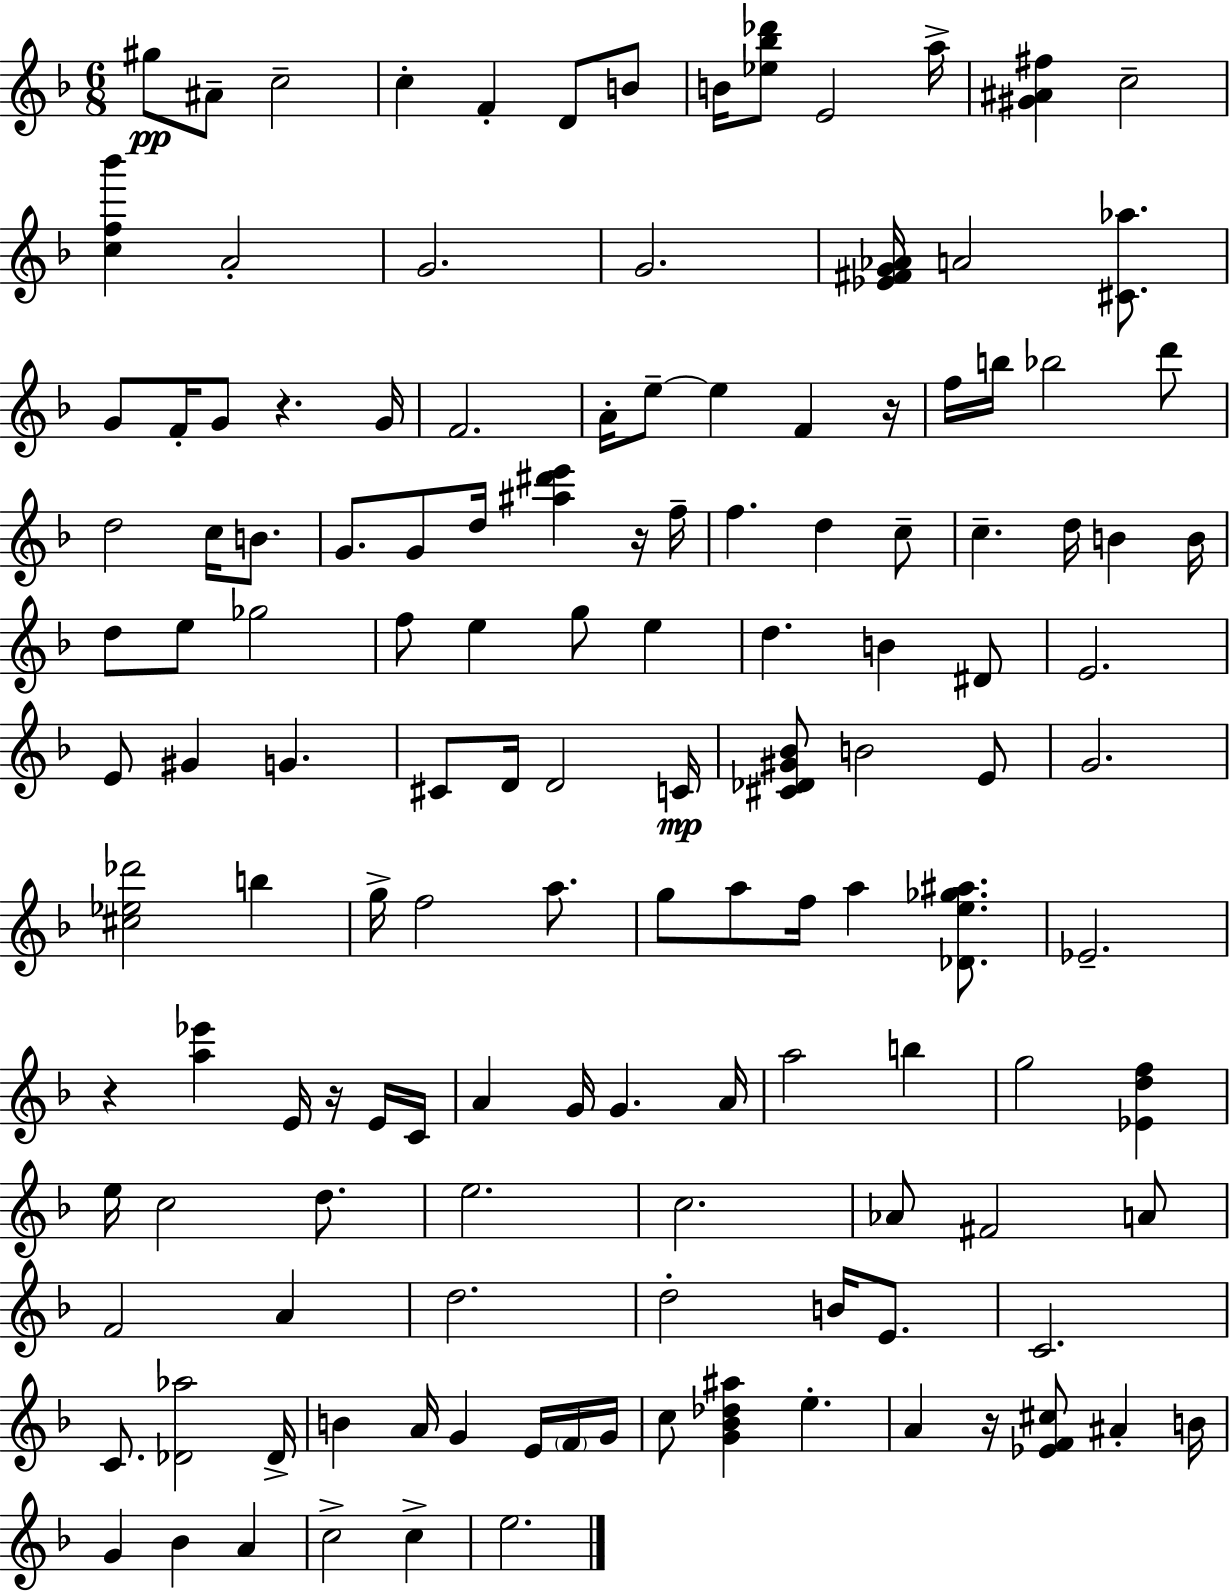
G#5/e A#4/e C5/h C5/q F4/q D4/e B4/e B4/s [Eb5,Bb5,Db6]/e E4/h A5/s [G#4,A#4,F#5]/q C5/h [C5,F5,Bb6]/q A4/h G4/h. G4/h. [Eb4,F#4,G4,Ab4]/s A4/h [C#4,Ab5]/e. G4/e F4/s G4/e R/q. G4/s F4/h. A4/s E5/e E5/q F4/q R/s F5/s B5/s Bb5/h D6/e D5/h C5/s B4/e. G4/e. G4/e D5/s [A#5,D#6,E6]/q R/s F5/s F5/q. D5/q C5/e C5/q. D5/s B4/q B4/s D5/e E5/e Gb5/h F5/e E5/q G5/e E5/q D5/q. B4/q D#4/e E4/h. E4/e G#4/q G4/q. C#4/e D4/s D4/h C4/s [C#4,Db4,G#4,Bb4]/e B4/h E4/e G4/h. [C#5,Eb5,Db6]/h B5/q G5/s F5/h A5/e. G5/e A5/e F5/s A5/q [Db4,E5,Gb5,A#5]/e. Eb4/h. R/q [A5,Eb6]/q E4/s R/s E4/s C4/s A4/q G4/s G4/q. A4/s A5/h B5/q G5/h [Eb4,D5,F5]/q E5/s C5/h D5/e. E5/h. C5/h. Ab4/e F#4/h A4/e F4/h A4/q D5/h. D5/h B4/s E4/e. C4/h. C4/e. [Db4,Ab5]/h Db4/s B4/q A4/s G4/q E4/s F4/s G4/s C5/e [G4,Bb4,Db5,A#5]/q E5/q. A4/q R/s [Eb4,F4,C#5]/e A#4/q B4/s G4/q Bb4/q A4/q C5/h C5/q E5/h.